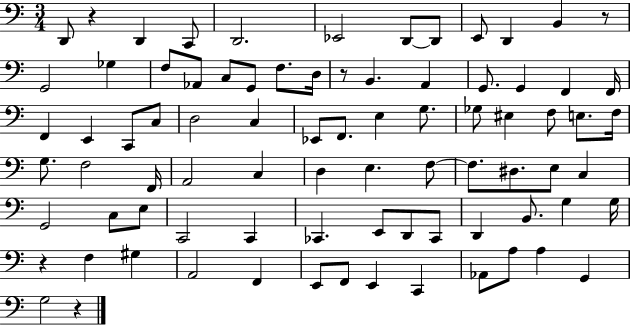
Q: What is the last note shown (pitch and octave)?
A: G3